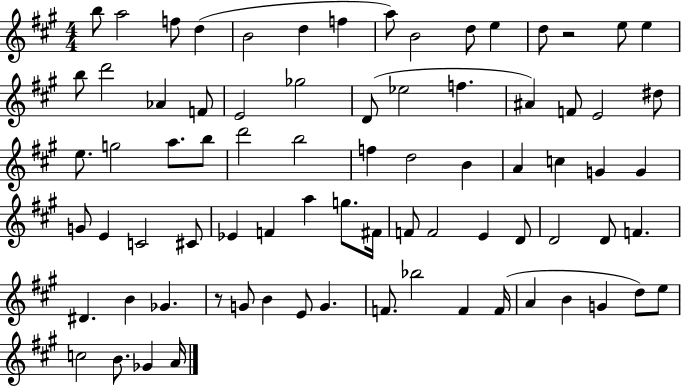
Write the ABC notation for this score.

X:1
T:
M:4/4
L:1/8
K:A
b a4 =f (d2 | B4 d2 =f2 | a) B4 d e2 | d z4 e e2 |
b d'4 _A2 =F | E4 _g4 | (D _e4 =f3 | ^A2) =F E4 ^d |
e3/2 =g4 a3/2 b | d'4 b4 | =f2 d4 B2 | A2 =c2 =G2 =G2 |
=G E2 =C4 ^C | _E2 =F2 a2 =g3/2 ^F/2 | =F =F4 E2 D | D4 D =F3 |
^D3 B2 _G3 | z =G B2 E =G3 | =F3/2 _b4 =F2 (=F/2 | A2 B2 =G2 d) e |
=c4 B3/2 _G2 A/2 |]